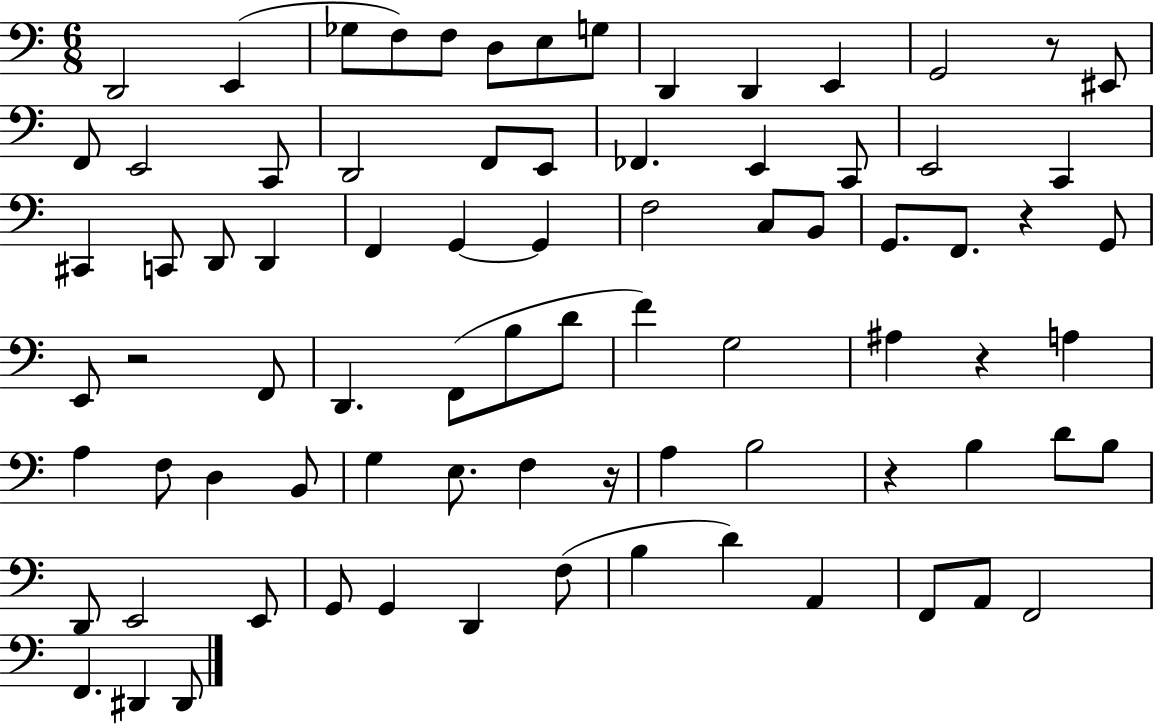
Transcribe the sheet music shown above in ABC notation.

X:1
T:
M:6/8
L:1/8
K:C clef=bass
D,,4 (E,,2 | _G, F,) F, D, E, =G, | D,,2 D,,2 E,,2 | G,,4 z ^E,, |
F,, E,,4 C,, | D,,4 F,, E,, | _F,,3 E,,2 C,, | E,,4 C,,2 |
^C,,2 =C,, D,, D,,2 | F,,2 G,,2- G,,2 | F,4 C, B,, | G,,3/2 F,,3/2 z2 G,, |
E,, z4 F,, | D,,3 (F,, B, D | F2) G,4 | ^A,2 z2 =A,2 |
A,2 F, D,2 B,, | G,2 E,3/2 F,2 z/2 | A,2 B,4 | z2 B,2 D B, |
D,, E,,4 E,, | G,, G,,2 D,,2 (F, | B,2 D2) A,,2 | F,, A,, F,,4 |
F,,3 ^D,,2 ^D,, |]